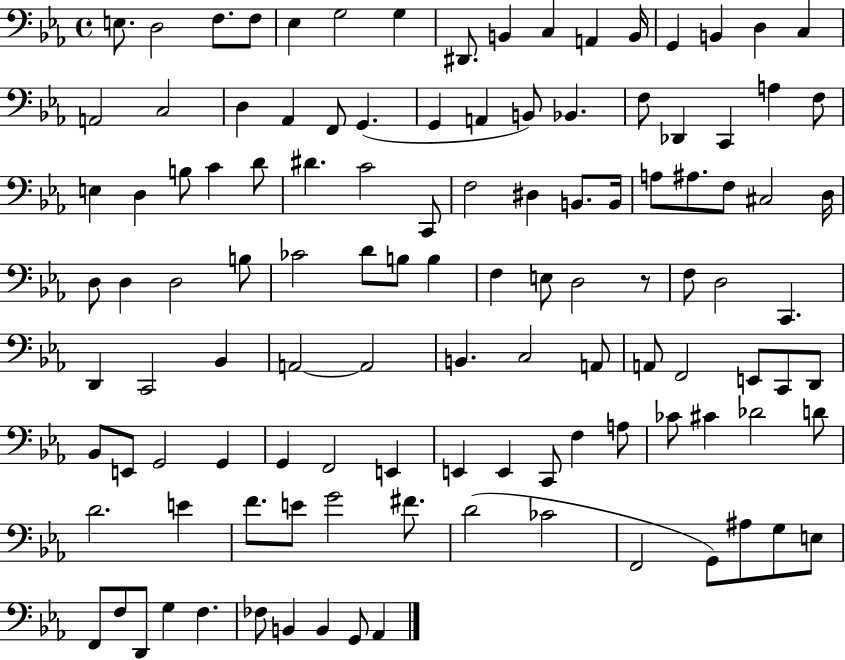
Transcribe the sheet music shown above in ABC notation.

X:1
T:
M:C
L:1/8
K:Eb clef=bass
=E,3/2 D,4 F,3/2 F, | E,2 G,4 G,2 | ^D,,3/2 =B,,2 C,2 =A,,2 =B,,/2 | G,,2 =B,,2 D,2 C,2 |
=A,,4 C,4 | D,2 A,,2 F,, (G,,3 | G,,2 =A,,2 =B,,) _B,,3 | F, _D,,2 C,,2 =A,2 F, |
=E,2 D,2 =B, C2 D | ^D3 C4 C,, | F,4 ^D,2 =B,,3/2 =B,,/2 | =A, ^A,3/2 F, ^C,4 D,/2 |
D, D,2 D,4 =B, | _C4 D =B, =B,2 | F,2 =E, D,4 z | F, D,4 C,,3 |
D,,2 C,,4 B,,2 | =A,,4- =A,,4 | =B,,3 C,4 =A,, | =A,, F,,4 =E,, C,, D,, |
B,, =E,, G,,4 G,,2 | G,,2 F,,4 =E,,2 | =E,,2 =E,,2 C,, F,2 =A, | _C ^C2 _D4 =D |
D6 =E2 | F3/2 =E G4 ^F3/2 | (D4 _C4 | F,,4 G,,) ^A, G, =E, |
F,, F, D,, G,2 F,3 | _F, =B,,2 =B,,2 G,, A,,2 |]